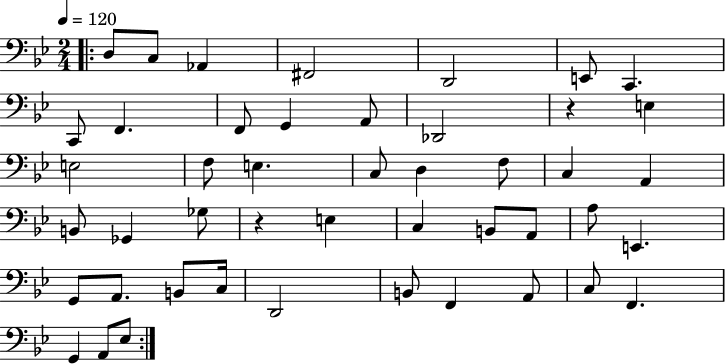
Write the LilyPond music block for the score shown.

{
  \clef bass
  \numericTimeSignature
  \time 2/4
  \key bes \major
  \tempo 4 = 120
  \repeat volta 2 { \bar ".|:" d8 c8 aes,4 | fis,2 | d,2 | e,8 c,4. | \break c,8 f,4. | f,8 g,4 a,8 | des,2 | r4 e4 | \break e2 | f8 e4. | c8 d4 f8 | c4 a,4 | \break b,8 ges,4 ges8 | r4 e4 | c4 b,8 a,8 | a8 e,4. | \break g,8 a,8. b,8 c16 | d,2 | b,8 f,4 a,8 | c8 f,4. | \break g,4 a,8 ees8 | }
}